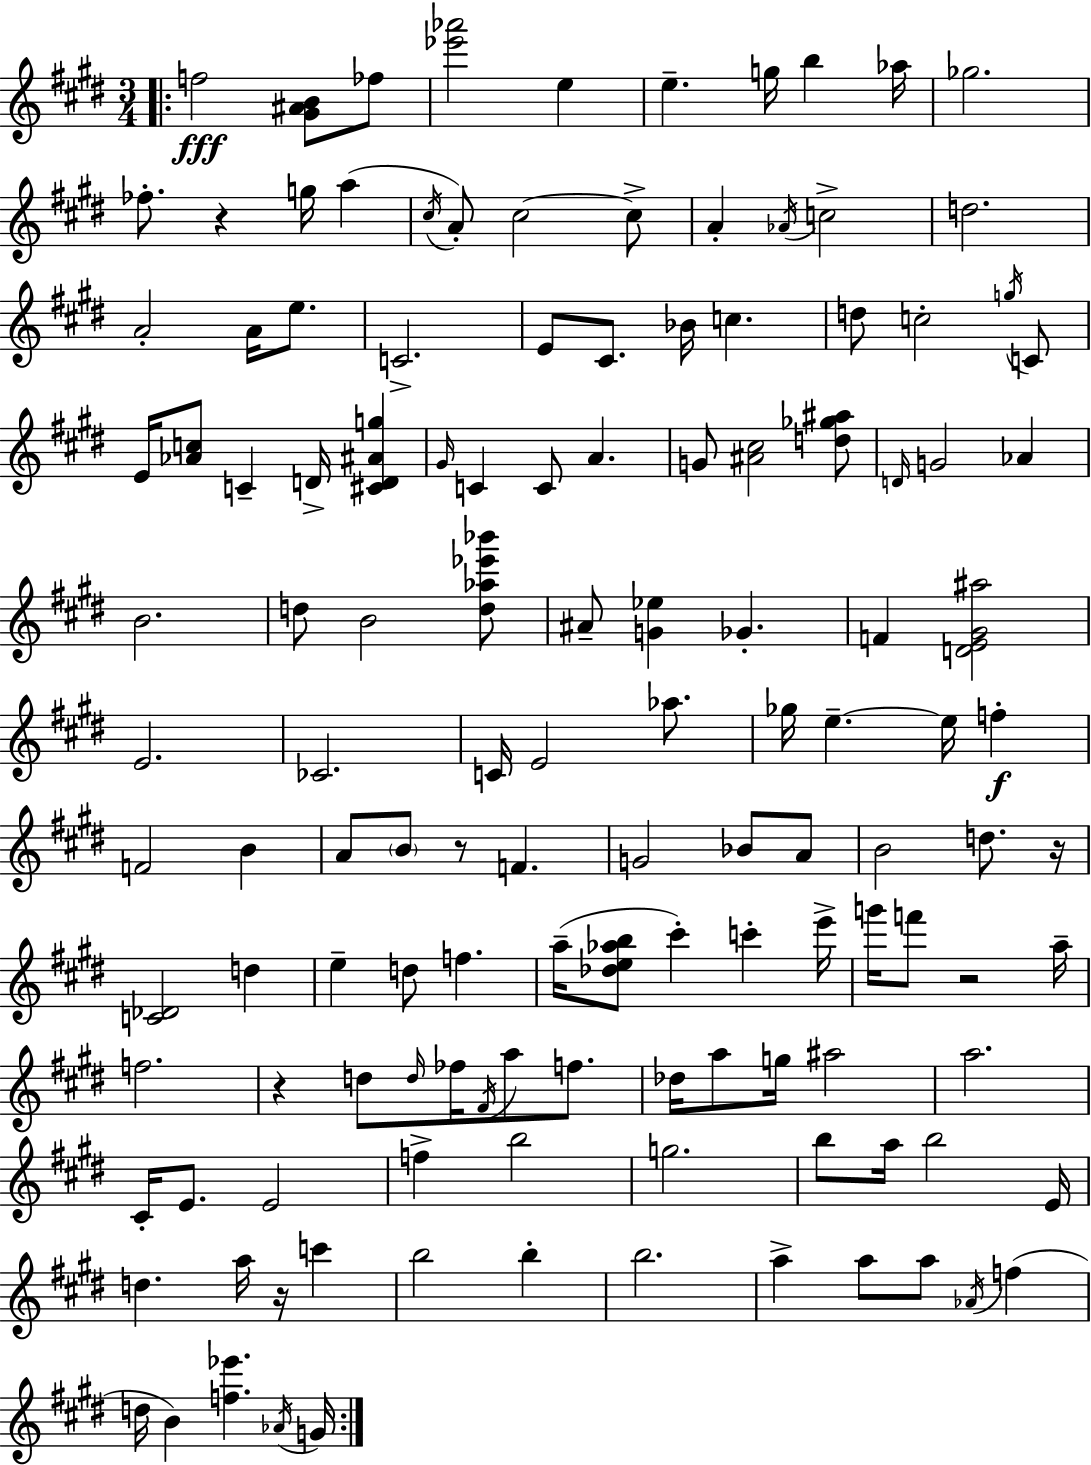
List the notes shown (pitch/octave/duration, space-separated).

F5/h [G#4,A#4,B4]/e Fb5/e [Eb6,Ab6]/h E5/q E5/q. G5/s B5/q Ab5/s Gb5/h. Fb5/e. R/q G5/s A5/q {C#5/s} A4/e C#5/h C#5/e A4/q {Ab4/s} C5/h D5/h. A4/h A4/s E5/e. C4/h. E4/e C#4/e. Bb4/s C5/q. D5/e C5/h {G5/s} C4/e E4/s [Ab4,C5]/e C4/q D4/s [C#4,D4,A#4,G5]/q {G#4/s} C4/q C4/e A4/q. G4/e [A#4,C#5]/h [D5,Gb5,A#5]/e {D4/s} G4/h Ab4/q B4/h. D5/e B4/h [D5,Ab5,Eb6,Bb6]/e A#4/e [G4,Eb5]/q Gb4/q. F4/q [D4,E4,G#4,A#5]/h E4/h. Cb4/h. C4/s E4/h Ab5/e. Gb5/s E5/q. E5/s F5/q F4/h B4/q A4/e B4/e R/e F4/q. G4/h Bb4/e A4/e B4/h D5/e. R/s [C4,Db4]/h D5/q E5/q D5/e F5/q. A5/s [Db5,E5,Ab5,B5]/e C#6/q C6/q E6/s G6/s F6/e R/h A5/s F5/h. R/q D5/e {D5/s} Fb5/s {F#4/s} A5/e F5/e. Db5/s A5/e G5/s A#5/h A5/h. C#4/s E4/e. E4/h F5/q B5/h G5/h. B5/e A5/s B5/h E4/s D5/q. A5/s R/s C6/q B5/h B5/q B5/h. A5/q A5/e A5/e {Ab4/s} F5/q D5/s B4/q [F5,Eb6]/q. {Ab4/s} G4/s